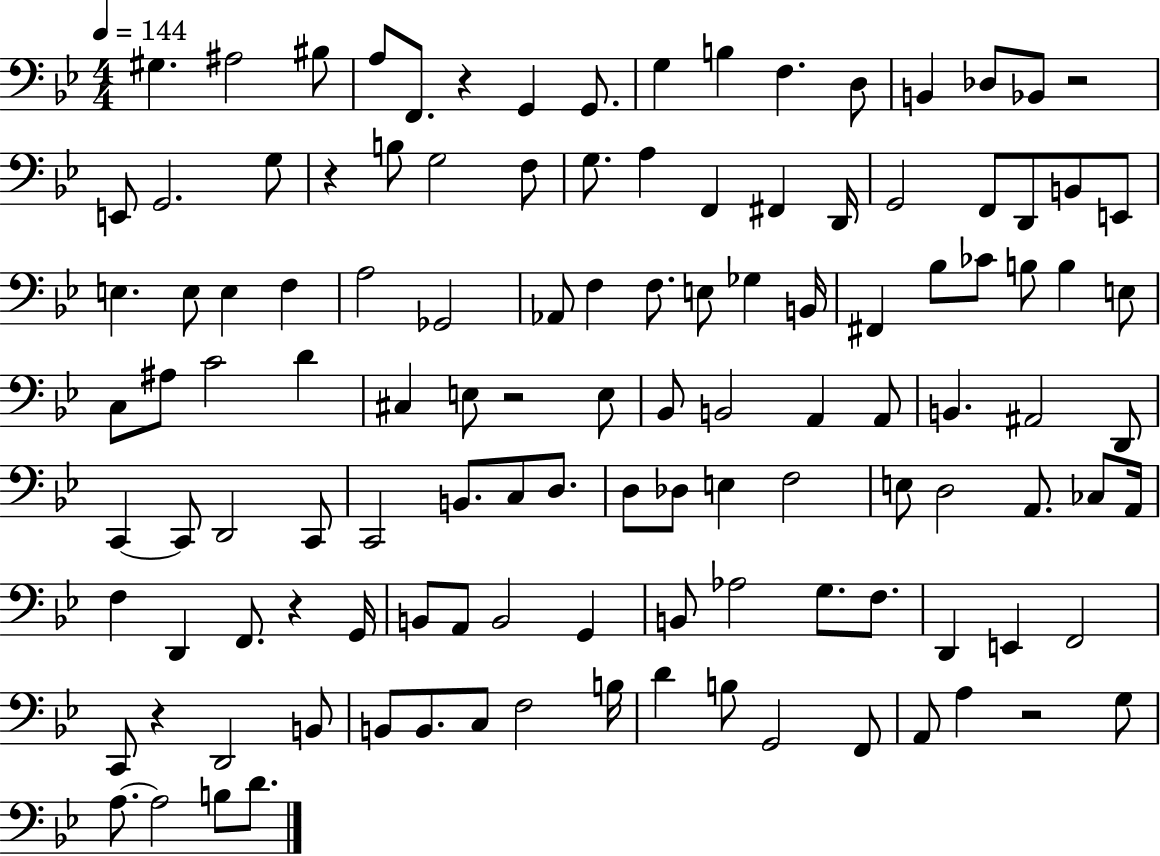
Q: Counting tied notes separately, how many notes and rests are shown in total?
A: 120